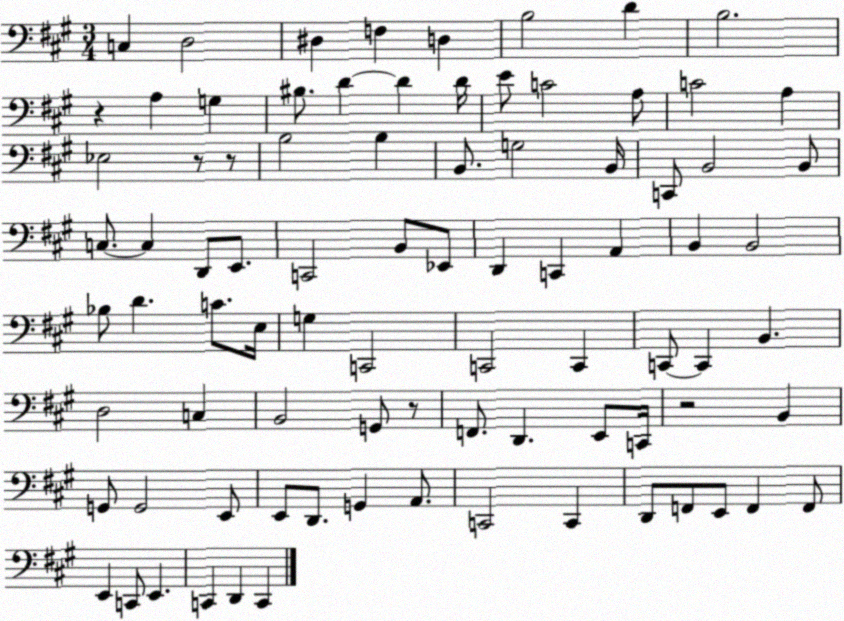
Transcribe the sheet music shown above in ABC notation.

X:1
T:
M:3/4
L:1/8
K:A clef=bass
=C,2 D,4 | ^D,2 =F,2 =D,2 | B,4 D2 | B,6 |
z2 A,2 =G,2 | ^B,3/2 D2- D2 D/2 | E =C4 A, | =C4 A,2 |
_E,4 z z | B,4 B,2 | B,,3/2 =G,4 B,,/2 | =C,, B,,4 B,, |
=C,3/2- =C,2 D,, E,,3/2 | =C,,4 B,, _E,, | D,,2 =C,,2 A,,2 | B,,2 B,,4 |
_B, D3 =C3/2 E,/2 | =G,2 =C,,4 | =C,,4 =C,,2 | =C,,- =C,,2 B,,3 |
D,4 =C,2 | B,,4 =G,, z | =F,,3/2 D,,3 E,, =C,,/2 | z4 B,,2 |
=G,, =G,,4 E,, | E,, D,,3/2 =G,,2 A,,3/2 | =C,,4 =C,,2 | D,, =F,, E,, =F,,2 =F,, |
E,,2 =C,, E,,3 | =C,,2 D,,2 =C,,2 |]